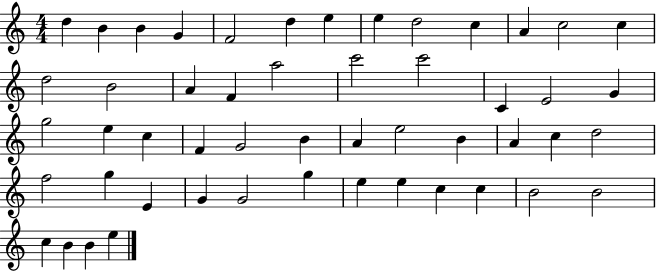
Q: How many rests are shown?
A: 0